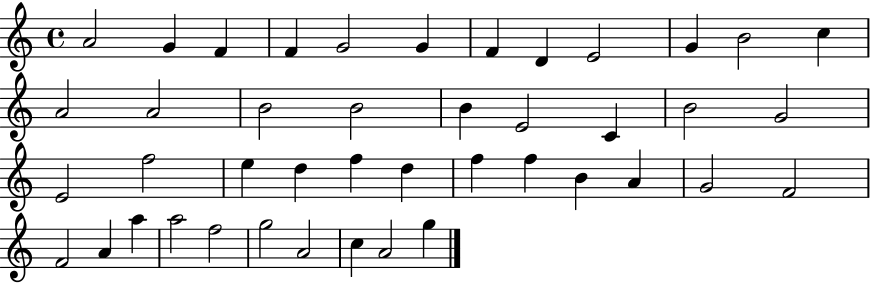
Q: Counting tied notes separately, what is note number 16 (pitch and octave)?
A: B4